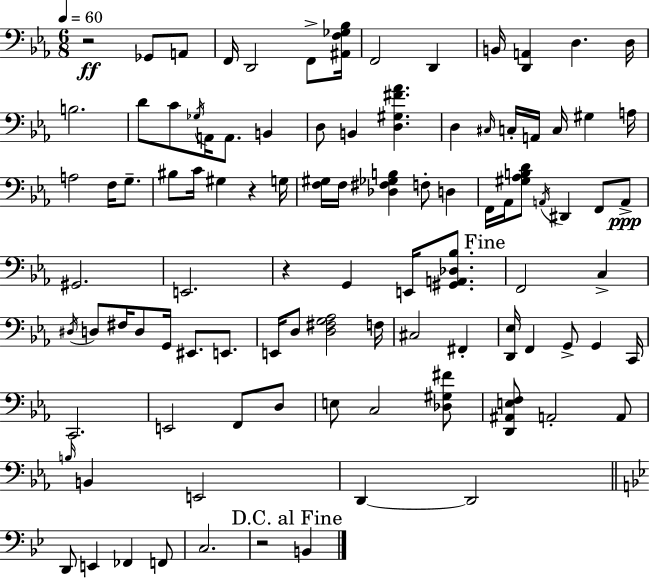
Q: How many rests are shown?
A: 4